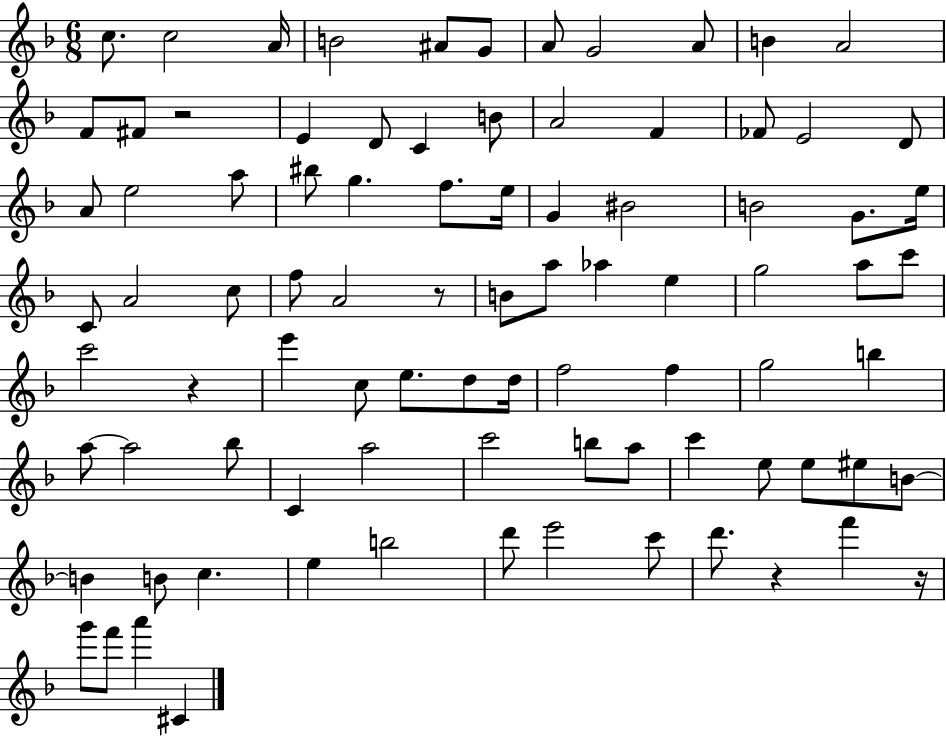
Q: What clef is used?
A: treble